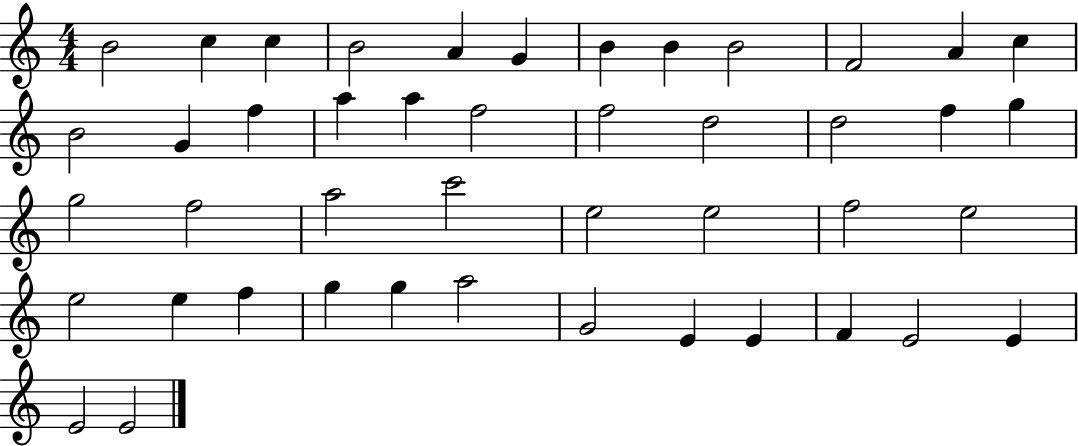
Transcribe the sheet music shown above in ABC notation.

X:1
T:
M:4/4
L:1/8
K:C
B4 c2 c2 | B4 A2 G2 | B2 B2 B4 | F4 A2 c2 |
B4 G2 f2 | a2 a2 f4 | f4 d4 | d4 f2 g2 |
g4 f4 | a4 c'4 | e4 e4 | f4 e4 |
e4 e2 f2 | g2 g2 a4 | G4 E2 E2 | F2 E4 E2 |
E4 E4 |]